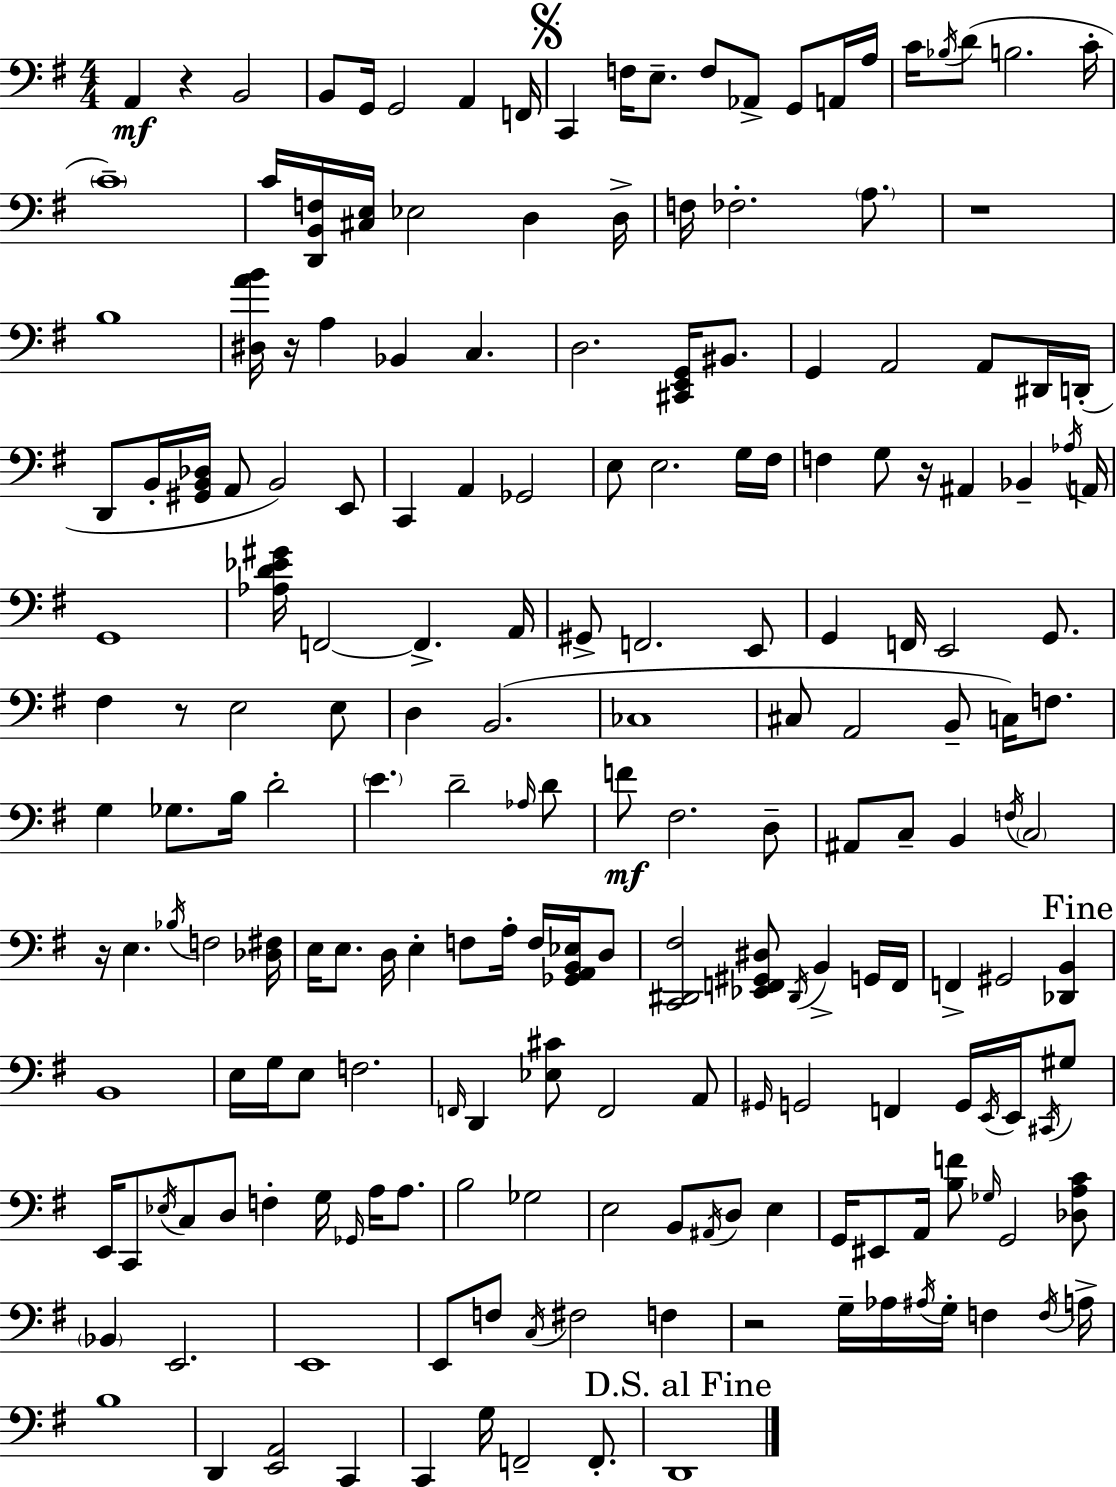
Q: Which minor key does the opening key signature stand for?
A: E minor